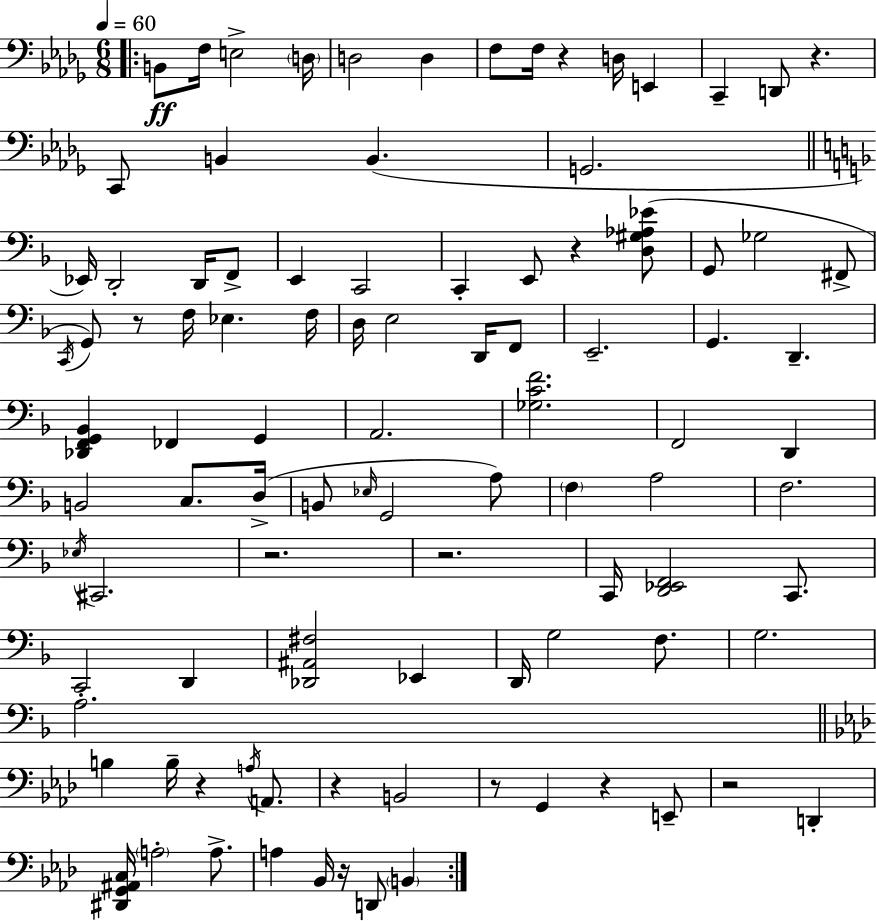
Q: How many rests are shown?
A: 12